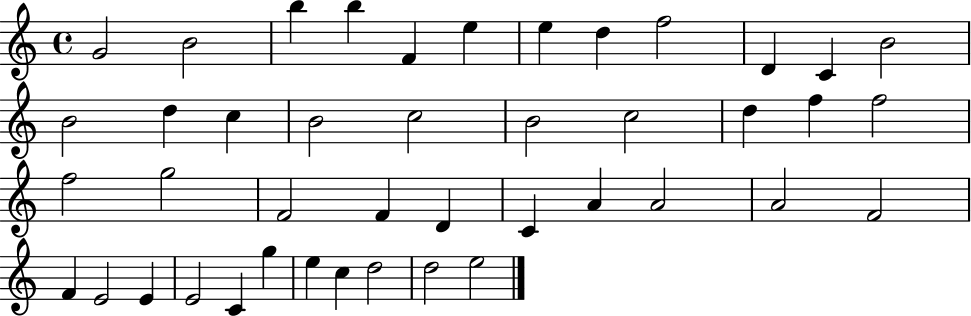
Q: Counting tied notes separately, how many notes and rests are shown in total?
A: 43